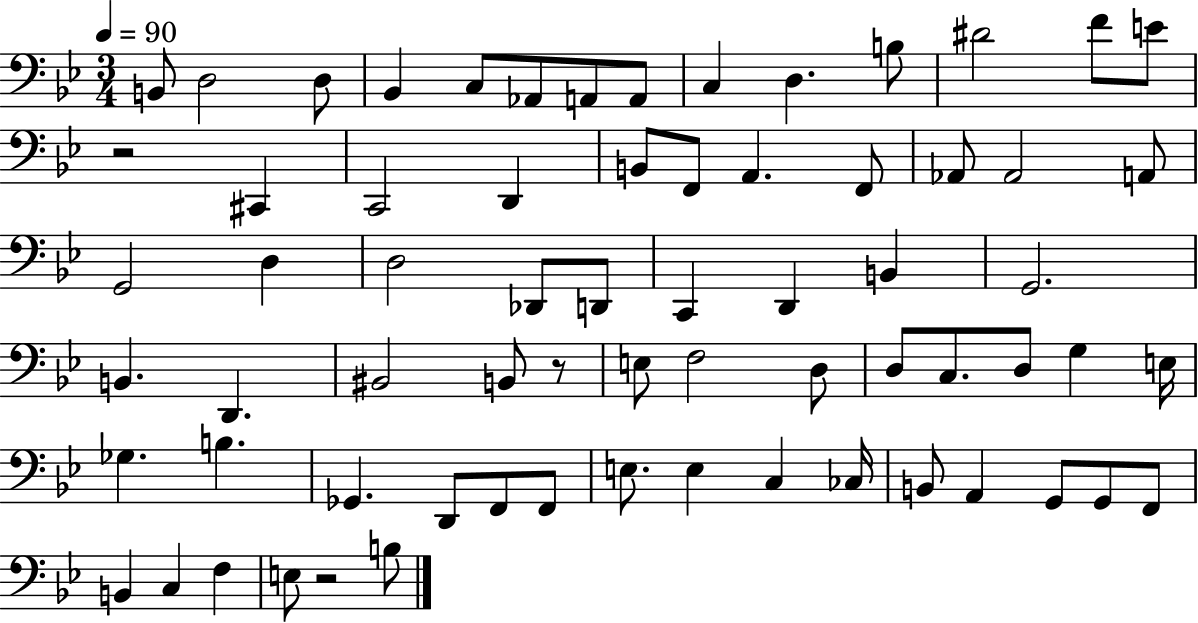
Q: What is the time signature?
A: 3/4